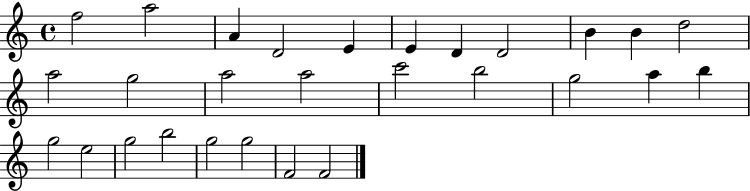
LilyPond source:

{
  \clef treble
  \time 4/4
  \defaultTimeSignature
  \key c \major
  f''2 a''2 | a'4 d'2 e'4 | e'4 d'4 d'2 | b'4 b'4 d''2 | \break a''2 g''2 | a''2 a''2 | c'''2 b''2 | g''2 a''4 b''4 | \break g''2 e''2 | g''2 b''2 | g''2 g''2 | f'2 f'2 | \break \bar "|."
}